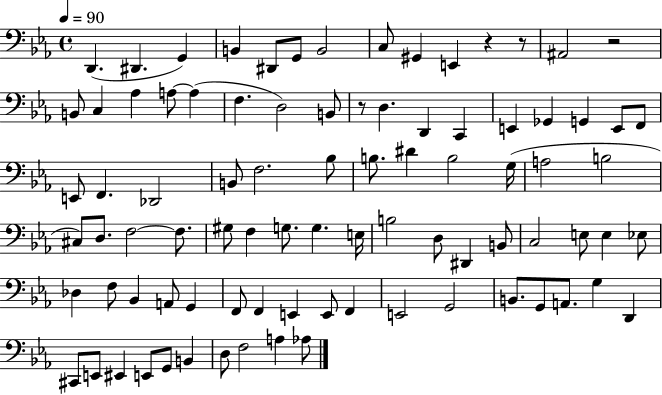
X:1
T:
M:C
L:1/8
Q:1/4=90
K:Eb clef=bass
(D,,3 ^D,,3 G,,2) | =B,,2 ^D,, G,, =B,,4 | C, ^G,,2 =E,,2 z2 z | ^A,,4 z4 |
=B,, C,2 A,2 =A,- (=A,2 | F,3 D,4) =B,, | z D,3 D,,2 C,,2 | =E,,2 _G,,2 =G,,2 =E,, F,, |
=E,, F,,3 _D,,4 | =B,, F,6 _B, | =B,3/2 ^D2 =B,4 (G,/2 | =A,4 =B,4 |
^C,) D,3/2 F,4- F,3/2 | ^G, F,2 =G,3/2 =G,3 =E,/2 | =B,4 D, ^D,,2 =B,, | C,4 =E, =E,2 _E, |
_D,2 F, B,,2 =A,, G,,2 | F,, F,,2 =E,,2 =E,, F,,2 | =E,,4 G,,4 | =B,,3/2 G,, =A,,3/2 G,2 D,,2 |
^C,, =E,, ^E,,2 =E,, G,, =B,,2 | D, F,4 =A,2 _A, |]